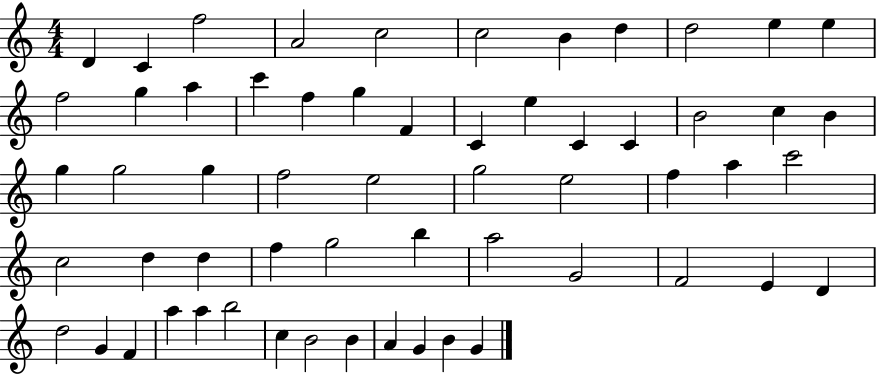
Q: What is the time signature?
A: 4/4